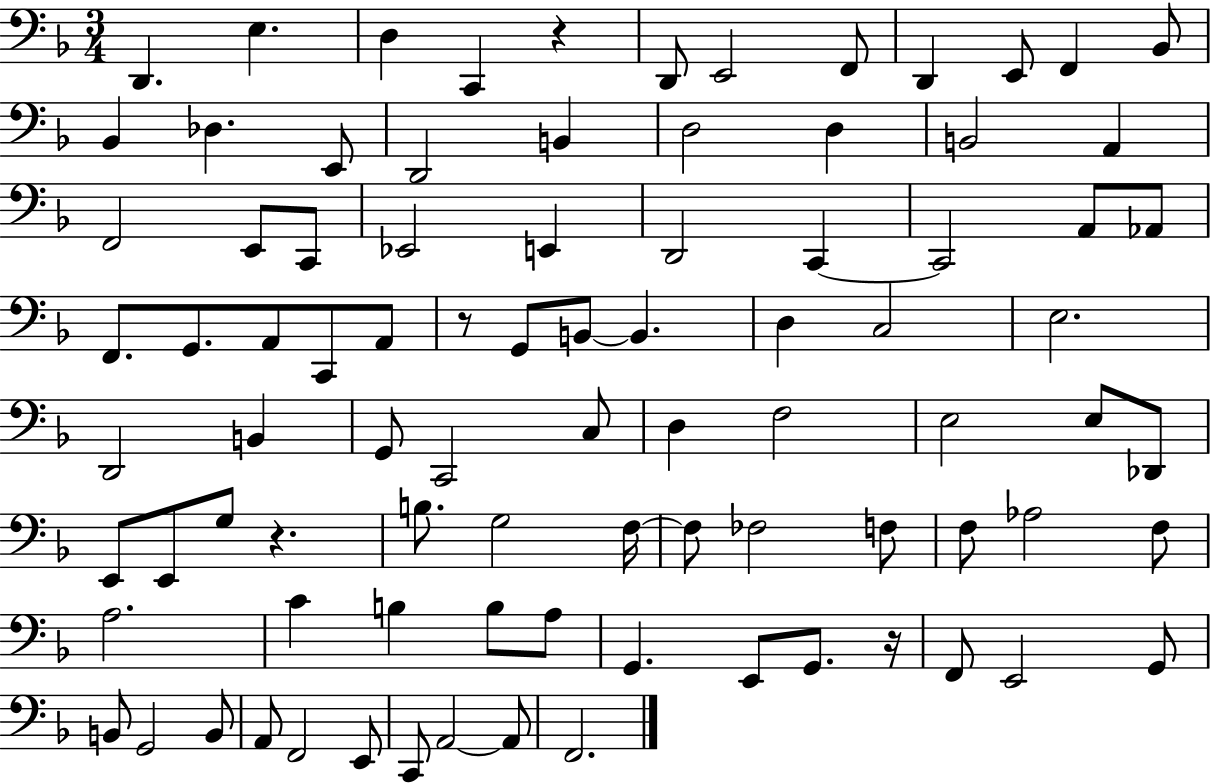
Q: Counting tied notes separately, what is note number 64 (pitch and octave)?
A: A3